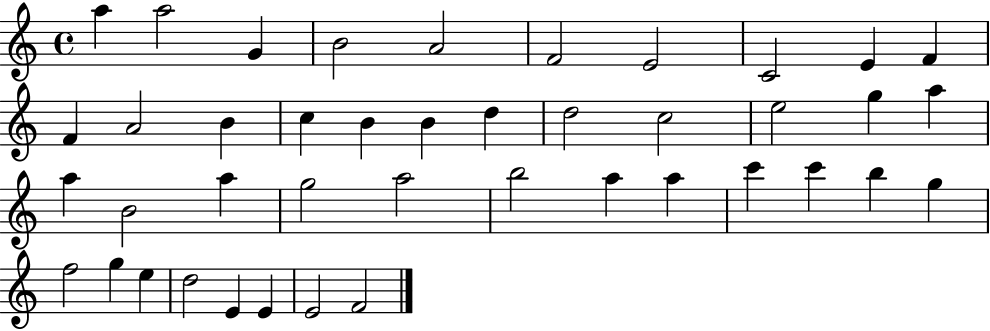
A5/q A5/h G4/q B4/h A4/h F4/h E4/h C4/h E4/q F4/q F4/q A4/h B4/q C5/q B4/q B4/q D5/q D5/h C5/h E5/h G5/q A5/q A5/q B4/h A5/q G5/h A5/h B5/h A5/q A5/q C6/q C6/q B5/q G5/q F5/h G5/q E5/q D5/h E4/q E4/q E4/h F4/h